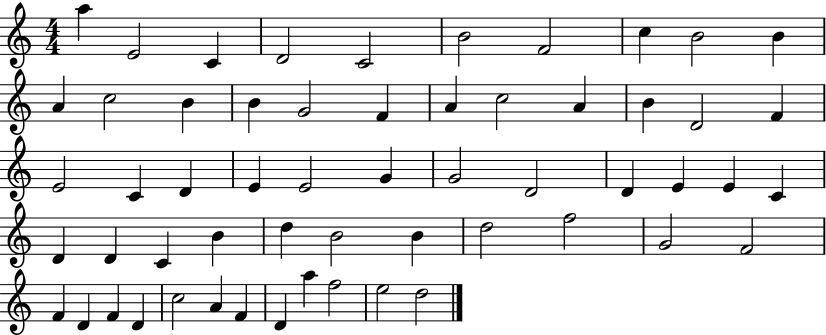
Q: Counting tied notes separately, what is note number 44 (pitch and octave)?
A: G4